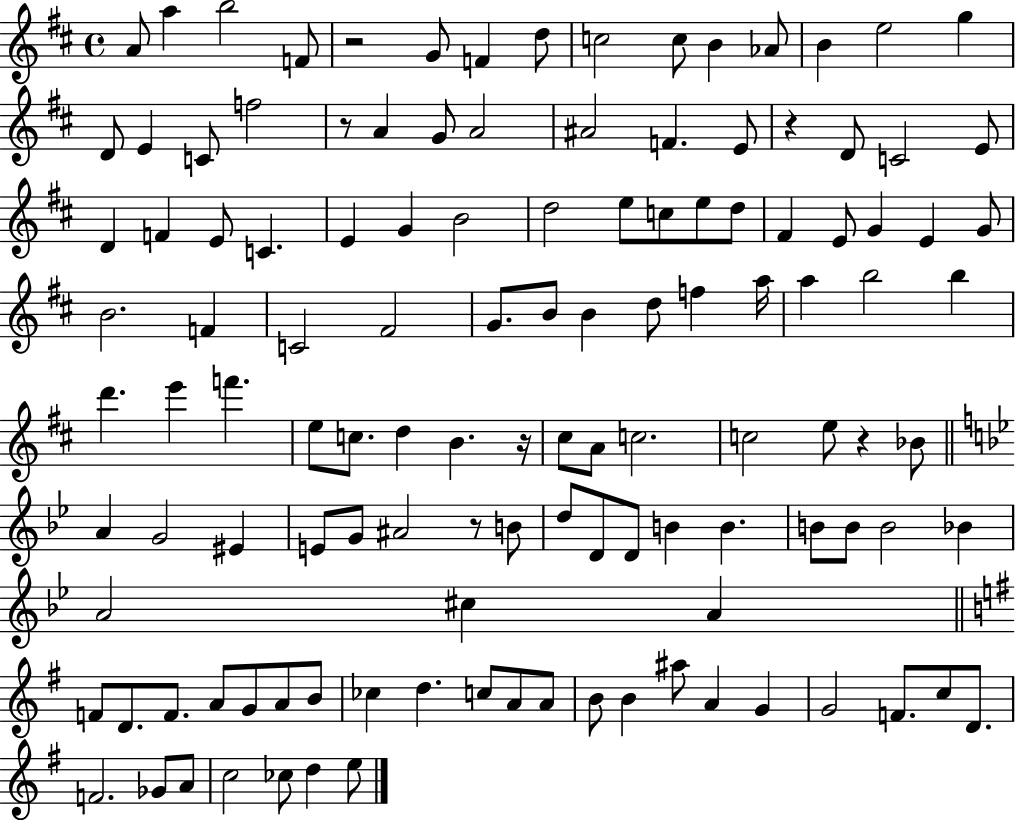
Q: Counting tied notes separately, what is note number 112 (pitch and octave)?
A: Gb4